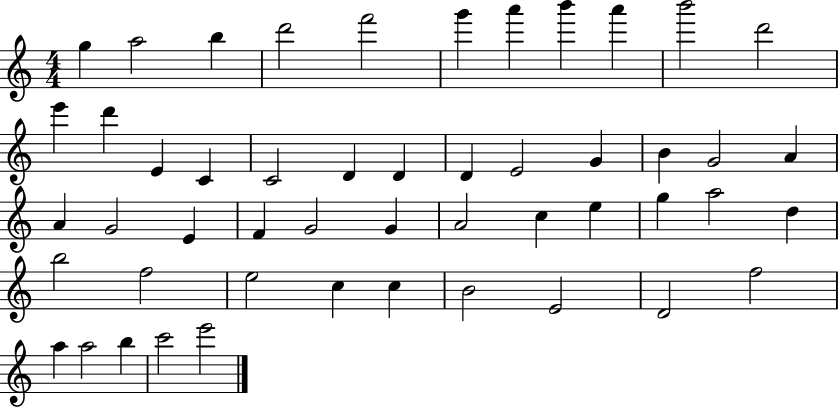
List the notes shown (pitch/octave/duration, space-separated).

G5/q A5/h B5/q D6/h F6/h G6/q A6/q B6/q A6/q B6/h D6/h E6/q D6/q E4/q C4/q C4/h D4/q D4/q D4/q E4/h G4/q B4/q G4/h A4/q A4/q G4/h E4/q F4/q G4/h G4/q A4/h C5/q E5/q G5/q A5/h D5/q B5/h F5/h E5/h C5/q C5/q B4/h E4/h D4/h F5/h A5/q A5/h B5/q C6/h E6/h